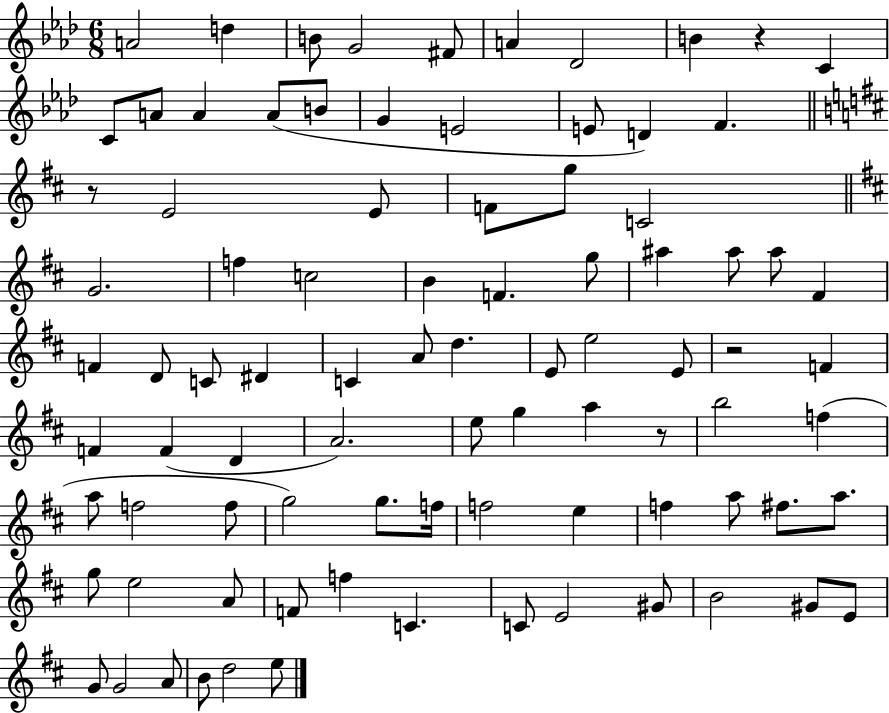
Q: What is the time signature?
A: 6/8